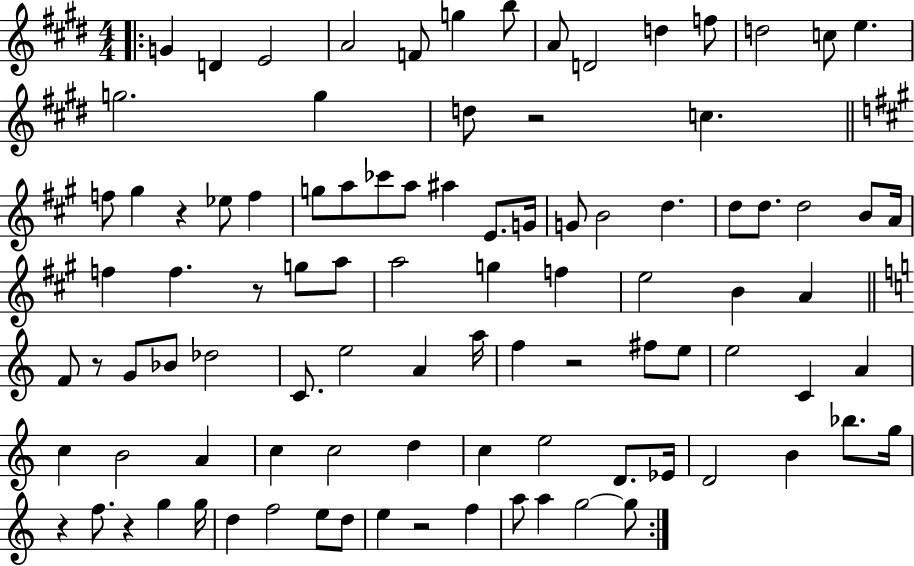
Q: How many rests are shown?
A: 8